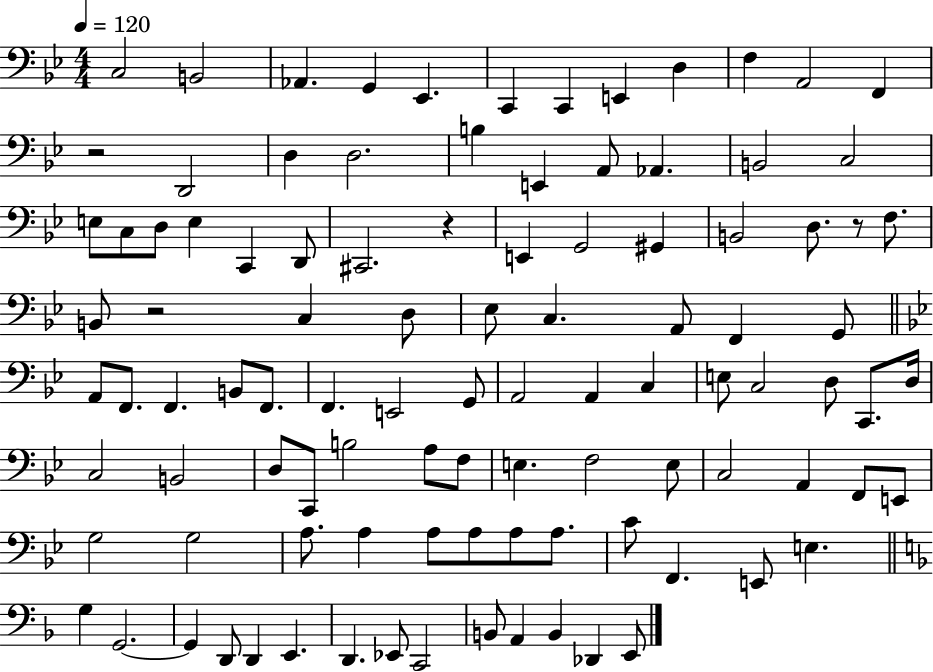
C3/h B2/h Ab2/q. G2/q Eb2/q. C2/q C2/q E2/q D3/q F3/q A2/h F2/q R/h D2/h D3/q D3/h. B3/q E2/q A2/e Ab2/q. B2/h C3/h E3/e C3/e D3/e E3/q C2/q D2/e C#2/h. R/q E2/q G2/h G#2/q B2/h D3/e. R/e F3/e. B2/e R/h C3/q D3/e Eb3/e C3/q. A2/e F2/q G2/e A2/e F2/e. F2/q. B2/e F2/e. F2/q. E2/h G2/e A2/h A2/q C3/q E3/e C3/h D3/e C2/e. D3/s C3/h B2/h D3/e C2/e B3/h A3/e F3/e E3/q. F3/h E3/e C3/h A2/q F2/e E2/e G3/h G3/h A3/e. A3/q A3/e A3/e A3/e A3/e. C4/e F2/q. E2/e E3/q. G3/q G2/h. G2/q D2/e D2/q E2/q. D2/q. Eb2/e C2/h B2/e A2/q B2/q Db2/q E2/e